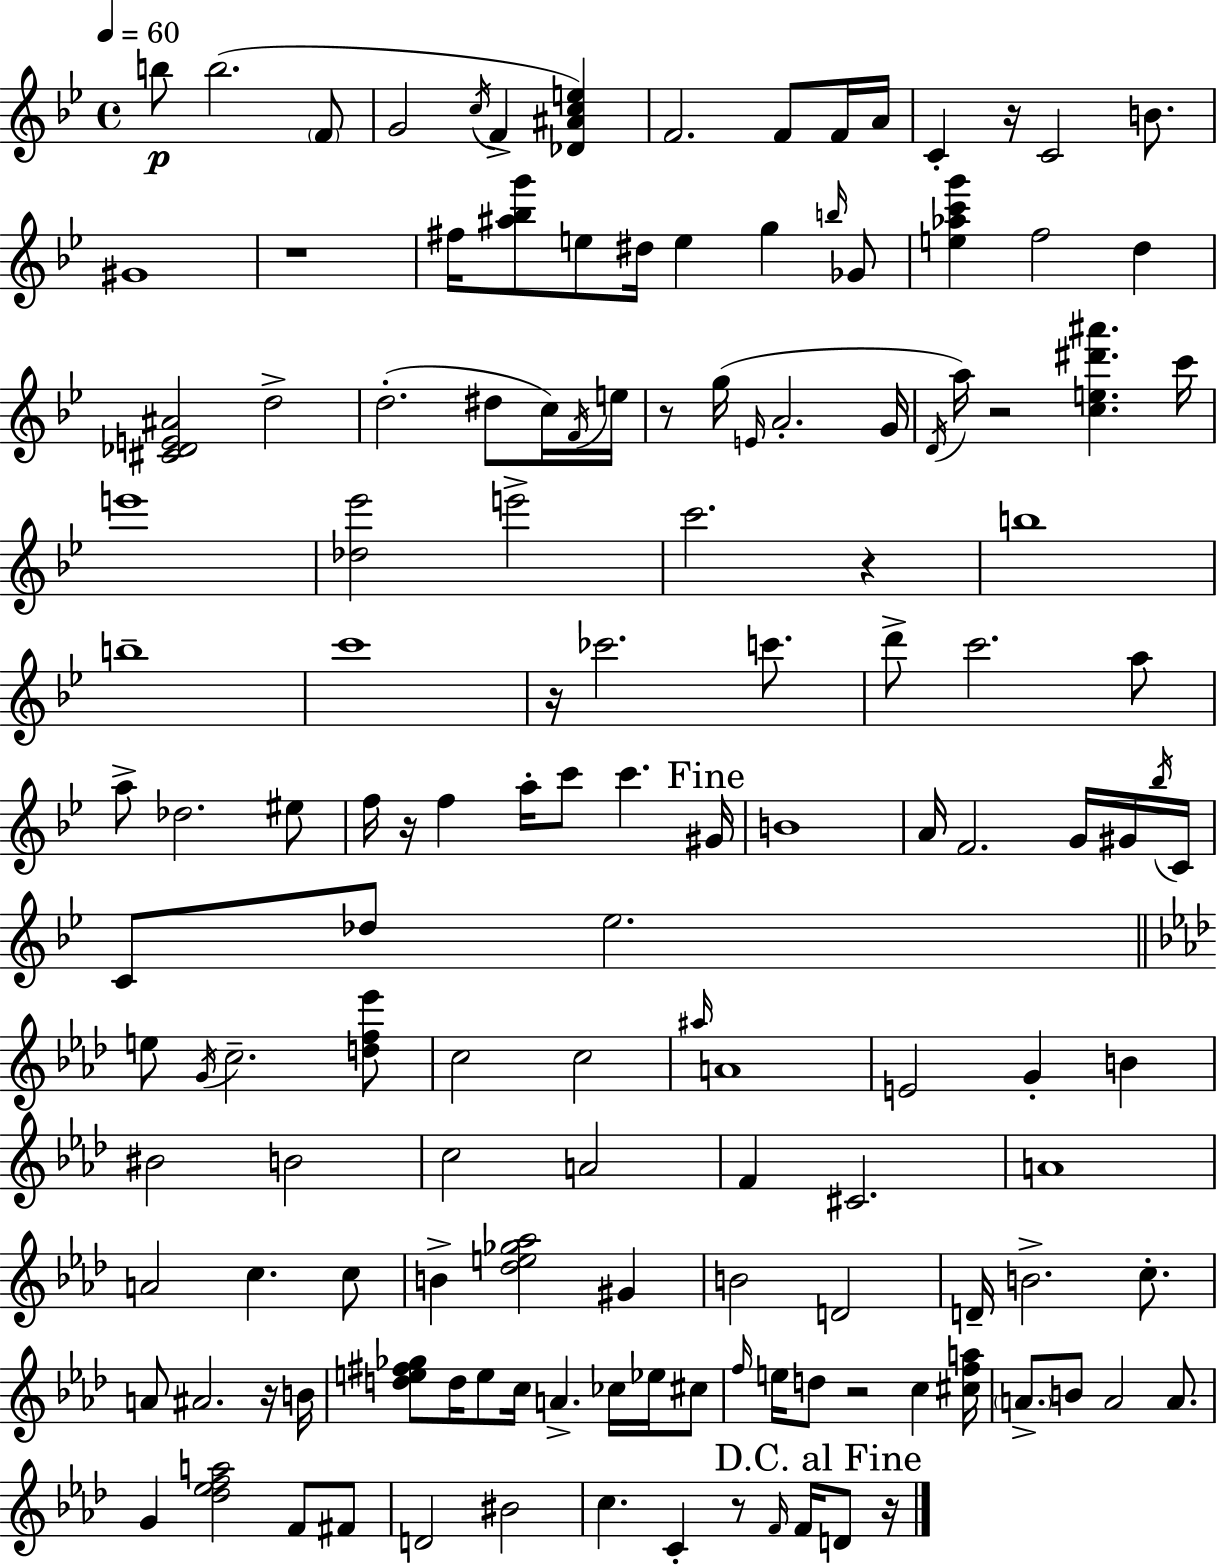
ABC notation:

X:1
T:
M:C
L:1/8
Q:1/4=60
K:Bb
!p!=b (=b6 F | G4 {/c/2} !accent!F2 [_D^Ac=e]2) | F6 F F/2 A/2 | .C2 z/2 C4 =B3/2 |
^G8 | z8 | ^f/2 [^abg'] =e ^d/2 =e2 g2 {=b/2} _G | [=e_ac'g']2 f4 d2 |
[^C_D=E^A]4 !accent!=d4 | (.d6 ^d c/2) {/F/2} =e/2 | z (g/2 {=E/2} .A6 G/2 | {/D/2} a/2) z4 [c=e^d'^a']3 c'/2 |
=e'8 | [_de']4 !accent!=e'4 | c'6 z2 | =b8 |
!tenuto!=b8 | c'8 | z/2 _c'6 =c'3/2 | !accent!d' c'6 a |
!accent!a _d6 ^e | f/2 z/2 f2 .a/2 c' c'3 ^G/2 "^Fine"| =B8 | A/2 F6 G/2 ^G/2 {/b/2} C/2 |
C _d e6 ||
K:Ab
=e {/G/2} !tenuto!c6 [=df_e'] | c4 c4 | {^a/2} =A8 | =E4 .G2 =B2 |
^B4 =B4 | c4 =A4 | F2 ^C6 | =A8 |
=A4 c3 c | !accent!=B2 [d=e_ga]4 ^G2 | =B4 =D4 | !tenuto!=D/2 !accent!=B6 .c3/2 |
=A ^A6 z/2 =B/2 | [=d=e^f_g] =d/2 =e c/2 !accent!=A3 _c/2 _e/2 ^c | {f/2} =e/2 =d z4 c2 [^cf=a]/2 | !accent!=A3/2 =B =A4 =A3/2 |
G2 [def=a]4 F ^F | =D4 ^B4 | c3 .C2 z {F/2} F/2 =D z/2 "^D.C. al Fine"|]